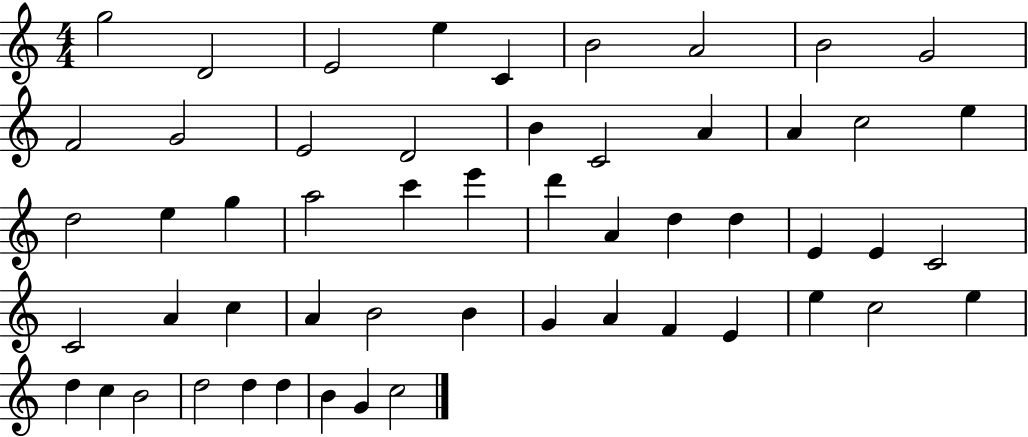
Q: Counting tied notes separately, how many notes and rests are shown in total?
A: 54